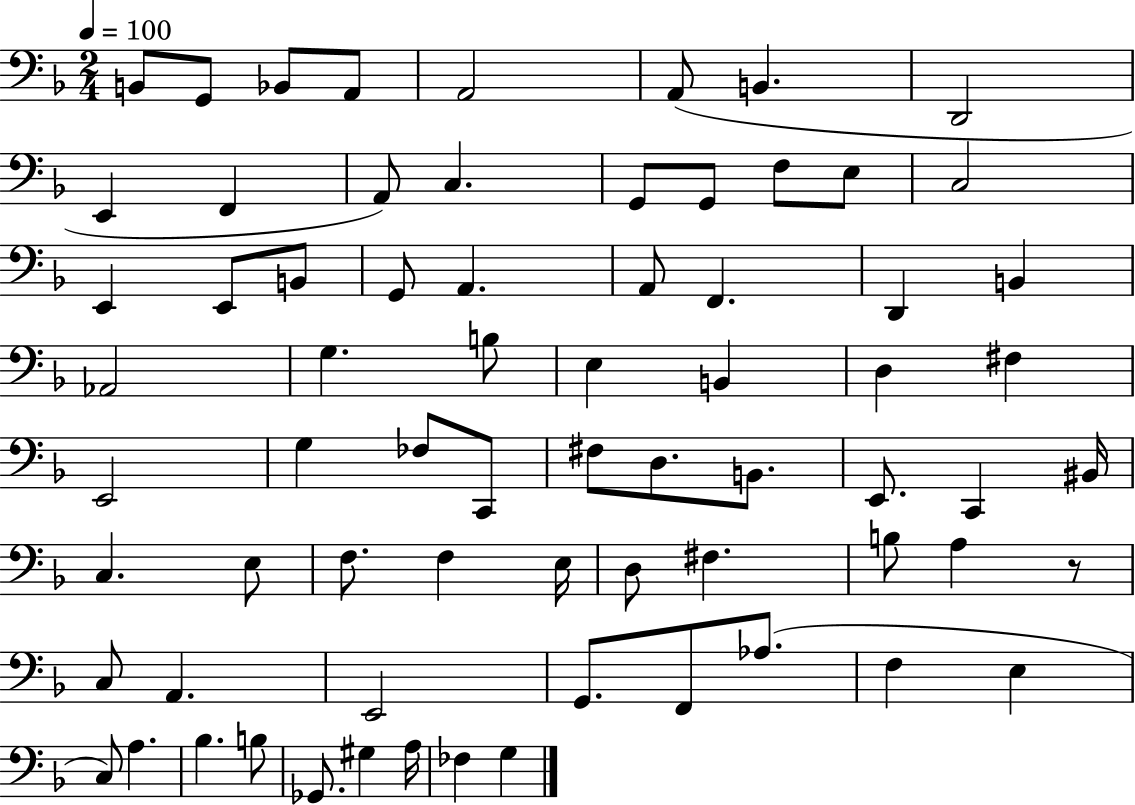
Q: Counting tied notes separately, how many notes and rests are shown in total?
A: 70